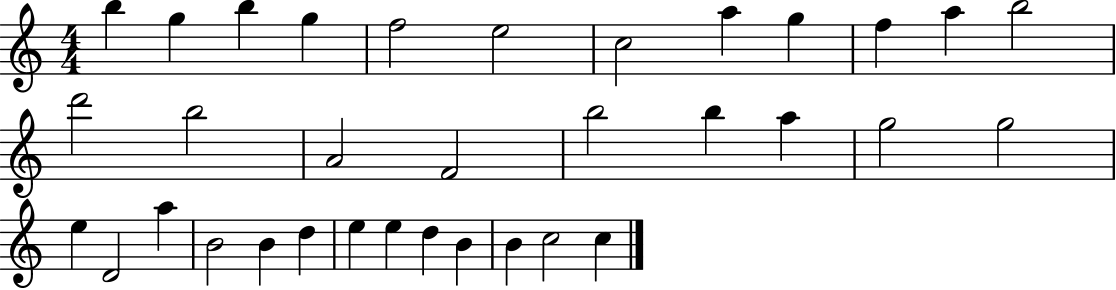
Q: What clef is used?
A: treble